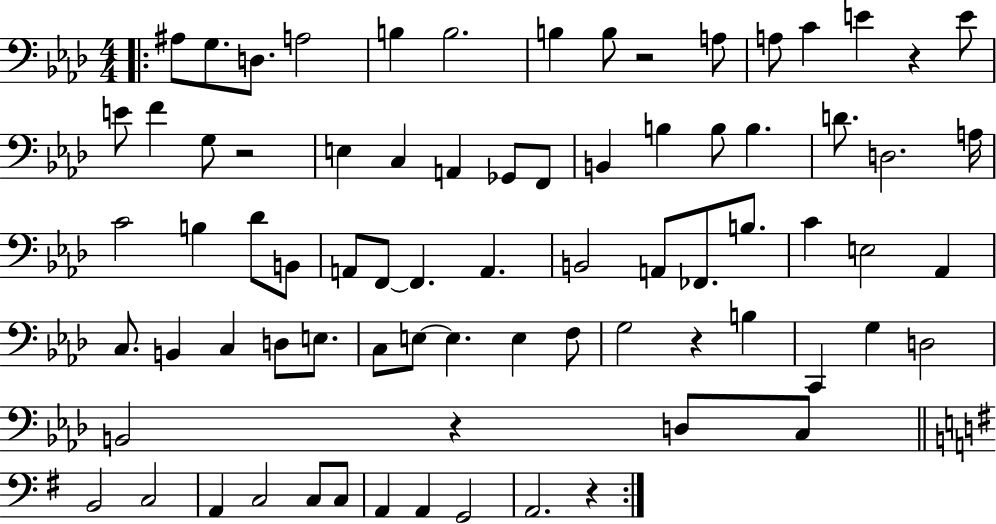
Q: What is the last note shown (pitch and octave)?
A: A2